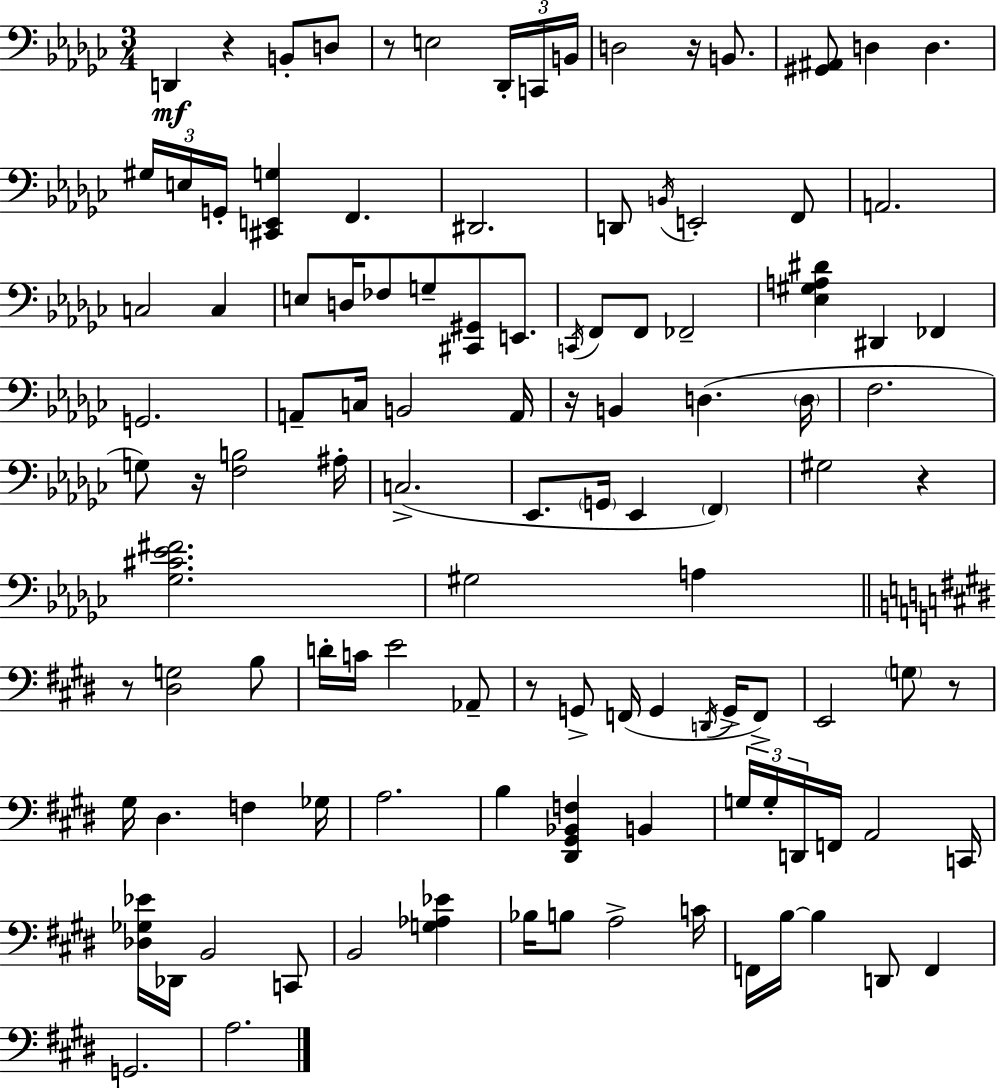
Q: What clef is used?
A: bass